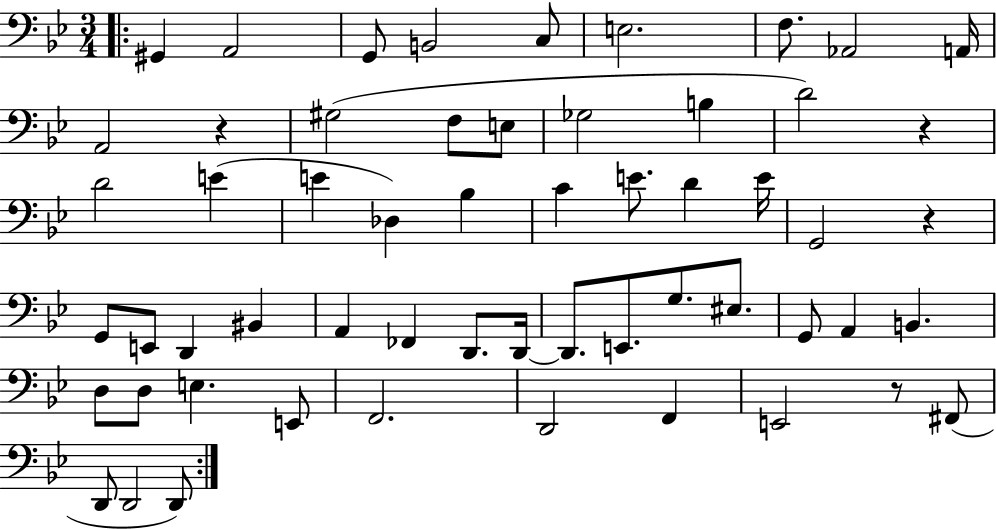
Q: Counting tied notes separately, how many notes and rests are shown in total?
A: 57